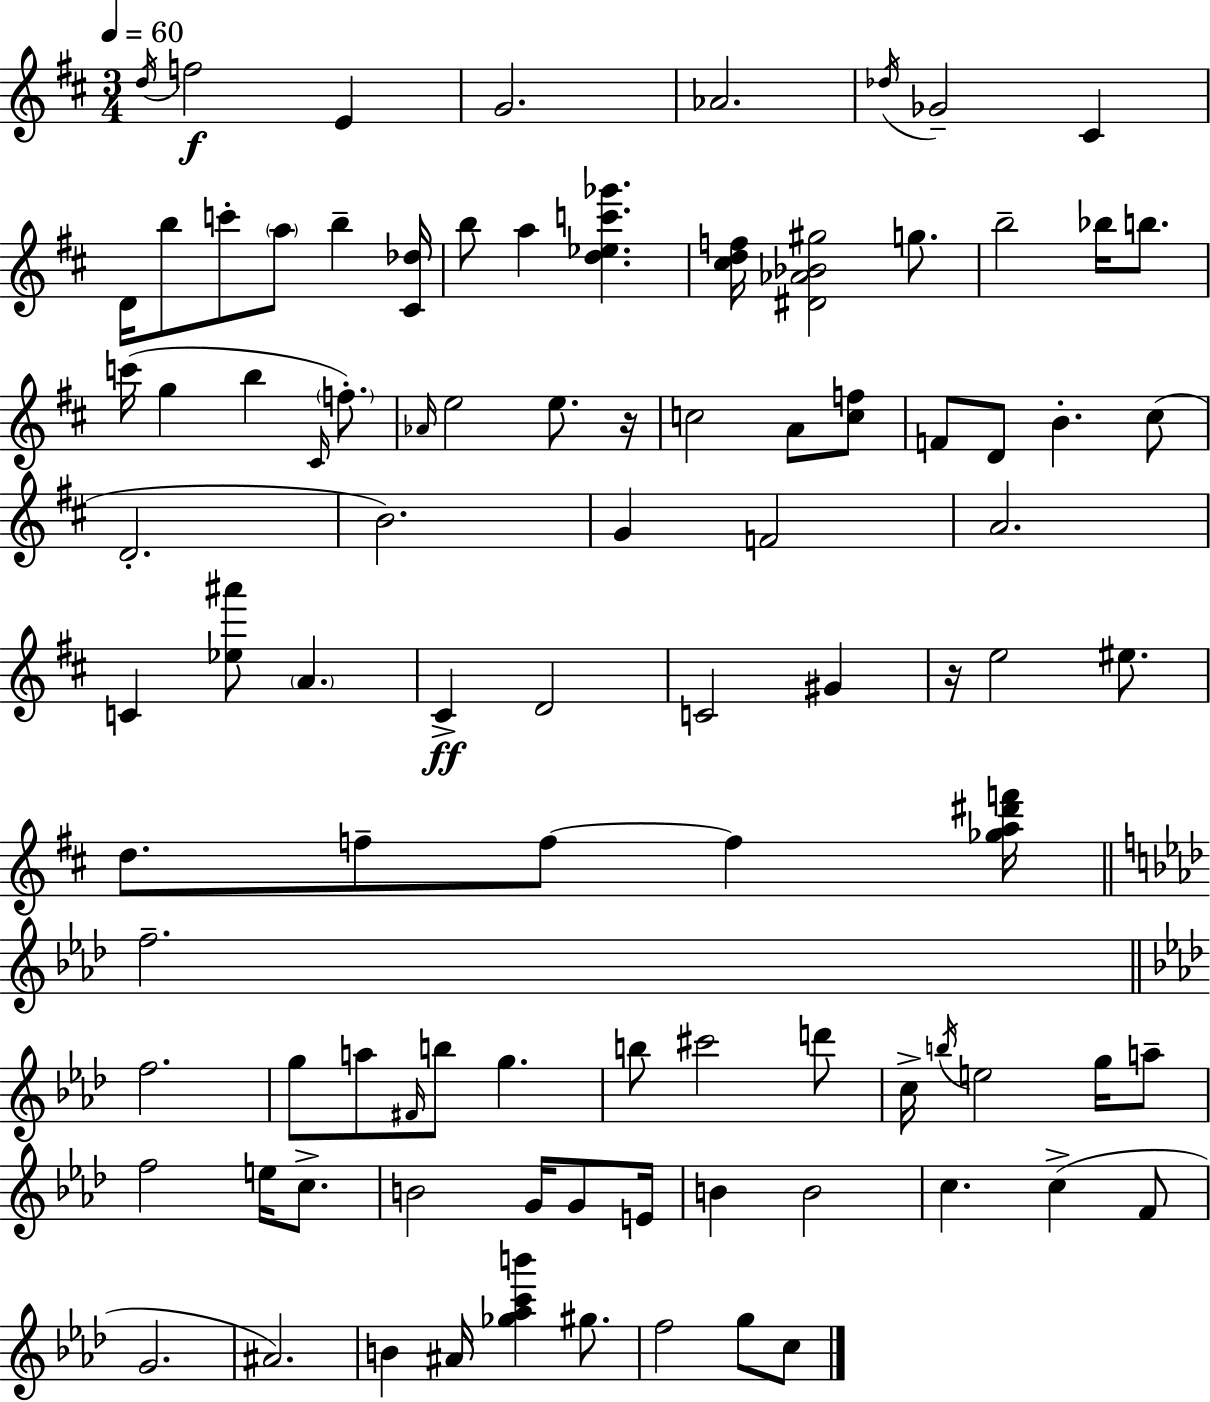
{
  \clef treble
  \numericTimeSignature
  \time 3/4
  \key d \major
  \tempo 4 = 60
  \acciaccatura { d''16 }\f f''2 e'4 | g'2. | aes'2. | \acciaccatura { des''16 } ges'2-- cis'4 | \break d'16 b''8 c'''8-. \parenthesize a''8 b''4-- <cis' des''>16 | b''8 a''4 <d'' ees'' c''' ges'''>4. | <cis'' d'' f''>16 <dis' aes' bes' gis''>2 g''8. | b''2-- bes''16 b''8. | \break c'''16( g''4 b''4 \grace { cis'16 } \parenthesize f''8.-.) | \grace { aes'16 } e''2 e''8. r16 | c''2 a'8 <c'' f''>8 | f'8 d'8 b'4.-. cis''8( | \break d'2.-. | b'2.) | g'4 f'2 | a'2. | \break c'4 <ees'' ais'''>8 \parenthesize a'4. | cis'4->\ff d'2 | c'2 gis'4 | r16 e''2 eis''8. | \break d''8. f''8-- f''8~ f''4 <ges'' a'' dis''' f'''>16 | \bar "||" \break \key aes \major f''2.-- | \bar "||" \break \key aes \major f''2. | g''8 a''8 \grace { fis'16 } b''8 g''4. | b''8 cis'''2 d'''8 | c''16-> \acciaccatura { b''16 } e''2 g''16 a''8-- | \break f''2 e''16 c''8.-> | b'2 g'16 g'8 e'16 | b'4 b'2 | c''4. c''4->( f'8 | \break g'2. | ais'2.) | b'4 ais'16 <ges'' aes'' c''' b'''>4 gis''8. | f''2 g''8 c''8 | \break \bar "|."
}